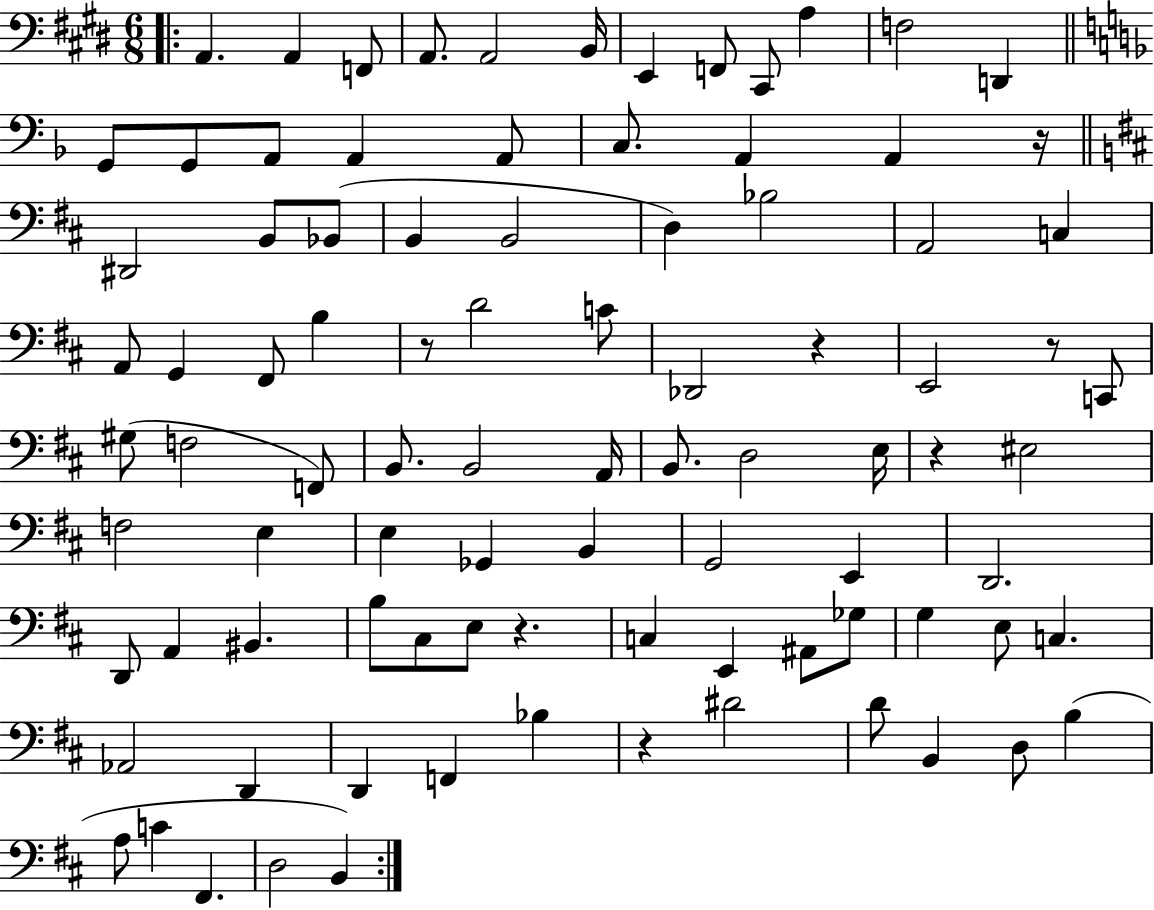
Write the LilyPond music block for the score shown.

{
  \clef bass
  \numericTimeSignature
  \time 6/8
  \key e \major
  \repeat volta 2 { \bar ".|:" a,4. a,4 f,8 | a,8. a,2 b,16 | e,4 f,8 cis,8 a4 | f2 d,4 | \break \bar "||" \break \key f \major g,8 g,8 a,8 a,4 a,8 | c8. a,4 a,4 r16 | \bar "||" \break \key d \major dis,2 b,8 bes,8( | b,4 b,2 | d4) bes2 | a,2 c4 | \break a,8 g,4 fis,8 b4 | r8 d'2 c'8 | des,2 r4 | e,2 r8 c,8 | \break gis8( f2 f,8) | b,8. b,2 a,16 | b,8. d2 e16 | r4 eis2 | \break f2 e4 | e4 ges,4 b,4 | g,2 e,4 | d,2. | \break d,8 a,4 bis,4. | b8 cis8 e8 r4. | c4 e,4 ais,8 ges8 | g4 e8 c4. | \break aes,2 d,4 | d,4 f,4 bes4 | r4 dis'2 | d'8 b,4 d8 b4( | \break a8 c'4 fis,4. | d2 b,4) | }
}